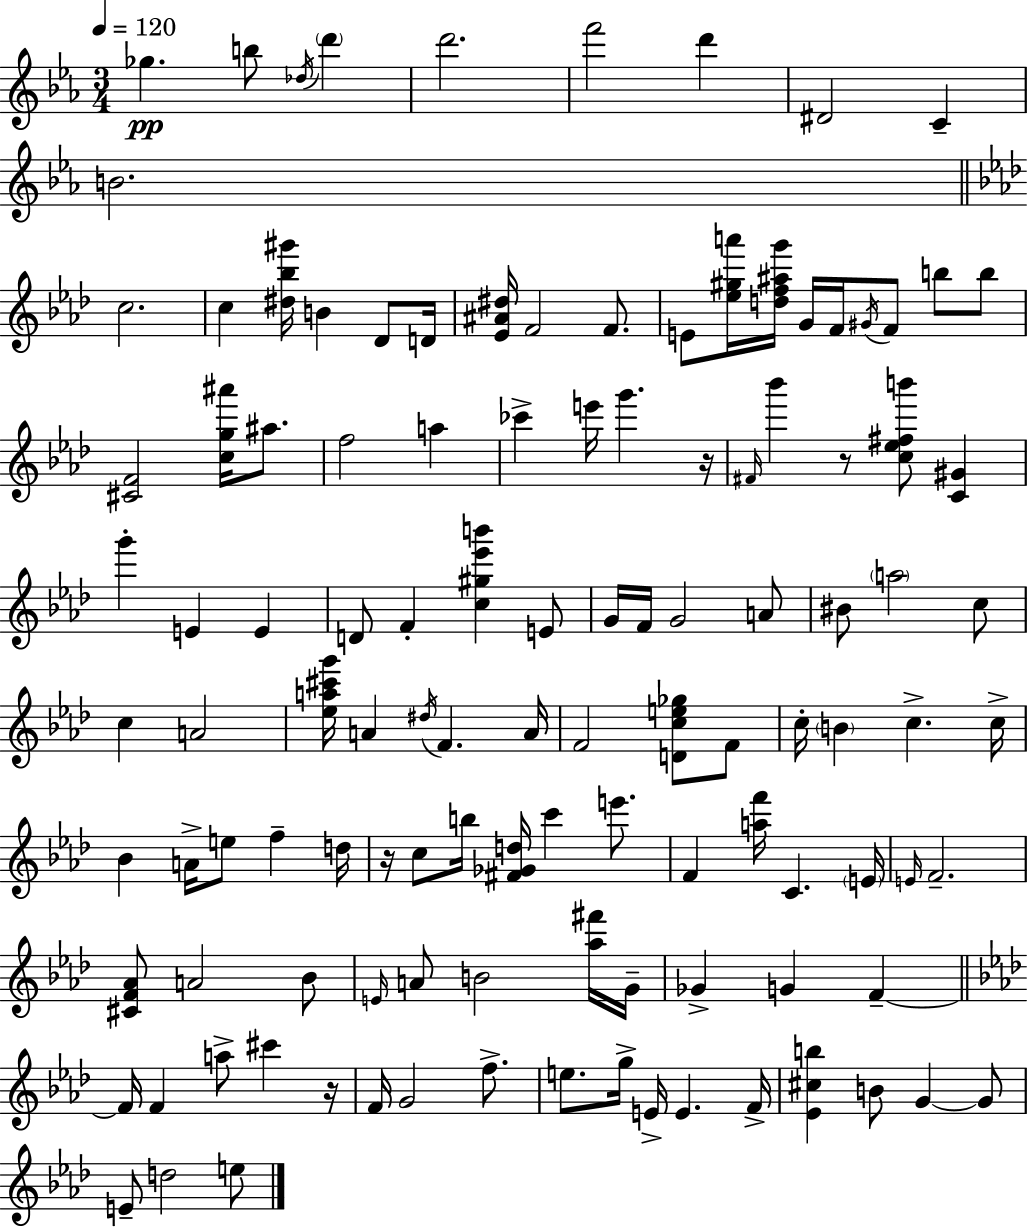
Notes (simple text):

Gb5/q. B5/e {Db5/s} D6/q D6/h. F6/h D6/q D#4/h C4/q B4/h. C5/h. C5/q [D#5,Bb5,G#6]/s B4/q Db4/e D4/s [Eb4,A#4,D#5]/s F4/h F4/e. E4/e [Eb5,G#5,A6]/s [D5,F5,A#5,G6]/s G4/s F4/s {G#4/s} F4/e B5/e B5/e [C#4,F4]/h [C5,G5,A#6]/s A#5/e. F5/h A5/q Cb6/q E6/s G6/q. R/s {F#4/s} Bb6/q R/e [C5,Eb5,F#5,B6]/e [C4,G#4]/q G6/q E4/q E4/q D4/e F4/q [C5,G#5,Eb6,B6]/q E4/e G4/s F4/s G4/h A4/e B#4/e A5/h C5/e C5/q A4/h [Eb5,A5,C#6,G6]/s A4/q {D#5/s} F4/q. A4/s F4/h [D4,C5,E5,Gb5]/e F4/e C5/s B4/q C5/q. C5/s Bb4/q A4/s E5/e F5/q D5/s R/s C5/e B5/s [F#4,Gb4,D5]/s C6/q E6/e. F4/q [A5,F6]/s C4/q. E4/s {E4/s} F4/h. [C#4,F4,Ab4]/e A4/h Bb4/e {E4/s} A4/e B4/h [Ab5,F#6]/s G4/s Gb4/q G4/q F4/q F4/s F4/q A5/e C#6/q R/s F4/s G4/h F5/e. E5/e. G5/s E4/s E4/q. F4/s [Eb4,C#5,B5]/q B4/e G4/q G4/e E4/e D5/h E5/e